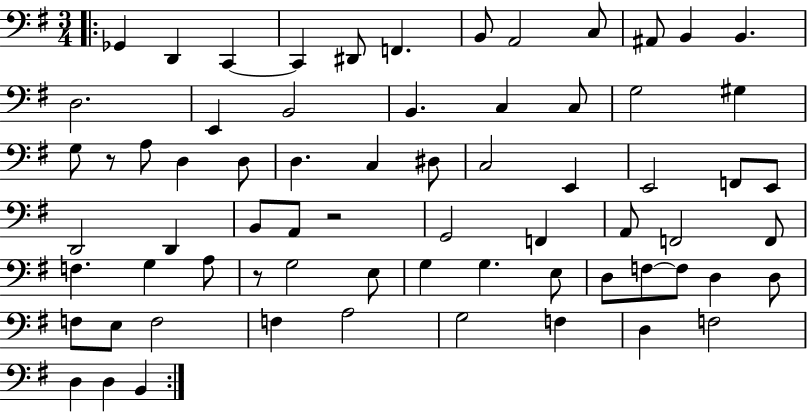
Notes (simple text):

Gb2/q D2/q C2/q C2/q D#2/e F2/q. B2/e A2/h C3/e A#2/e B2/q B2/q. D3/h. E2/q B2/h B2/q. C3/q C3/e G3/h G#3/q G3/e R/e A3/e D3/q D3/e D3/q. C3/q D#3/e C3/h E2/q E2/h F2/e E2/e D2/h D2/q B2/e A2/e R/h G2/h F2/q A2/e F2/h F2/e F3/q. G3/q A3/e R/e G3/h E3/e G3/q G3/q. E3/e D3/e F3/e F3/e D3/q D3/e F3/e E3/e F3/h F3/q A3/h G3/h F3/q D3/q F3/h D3/q D3/q B2/q